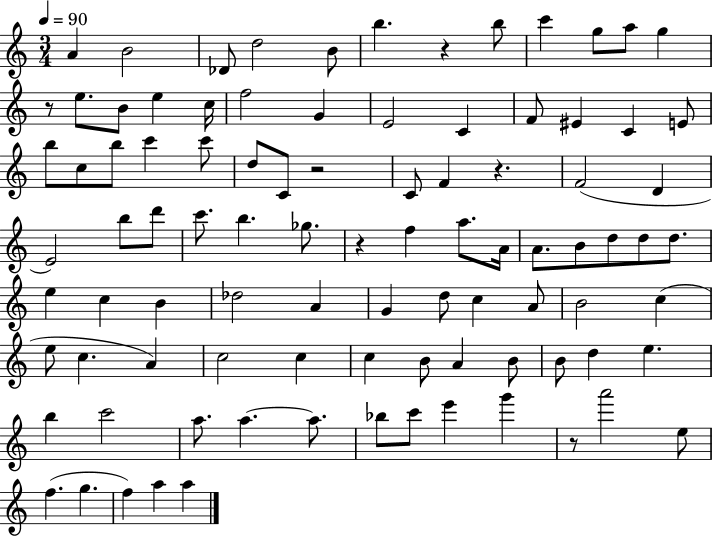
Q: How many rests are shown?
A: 6